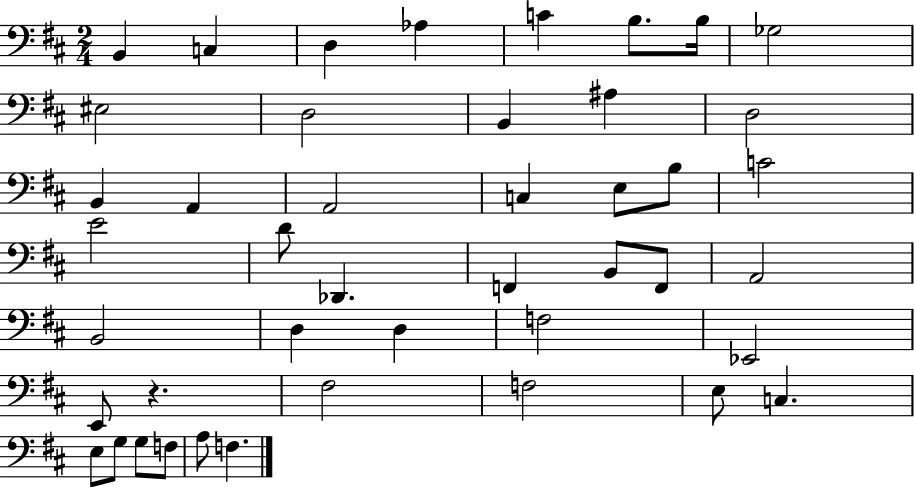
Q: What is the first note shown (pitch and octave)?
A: B2